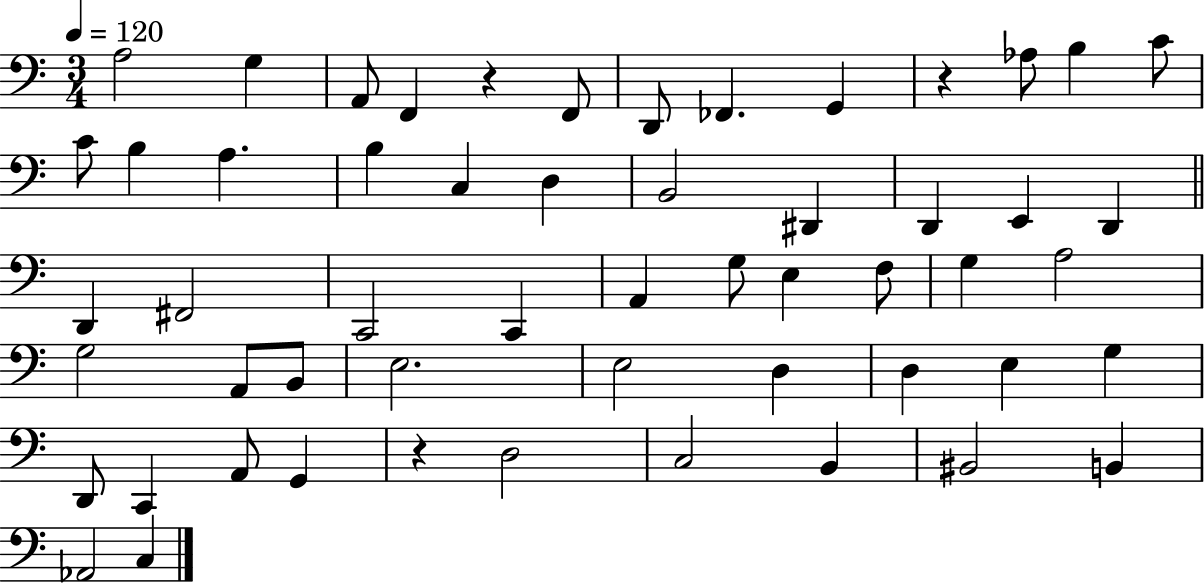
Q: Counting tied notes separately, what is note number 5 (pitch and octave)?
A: F2